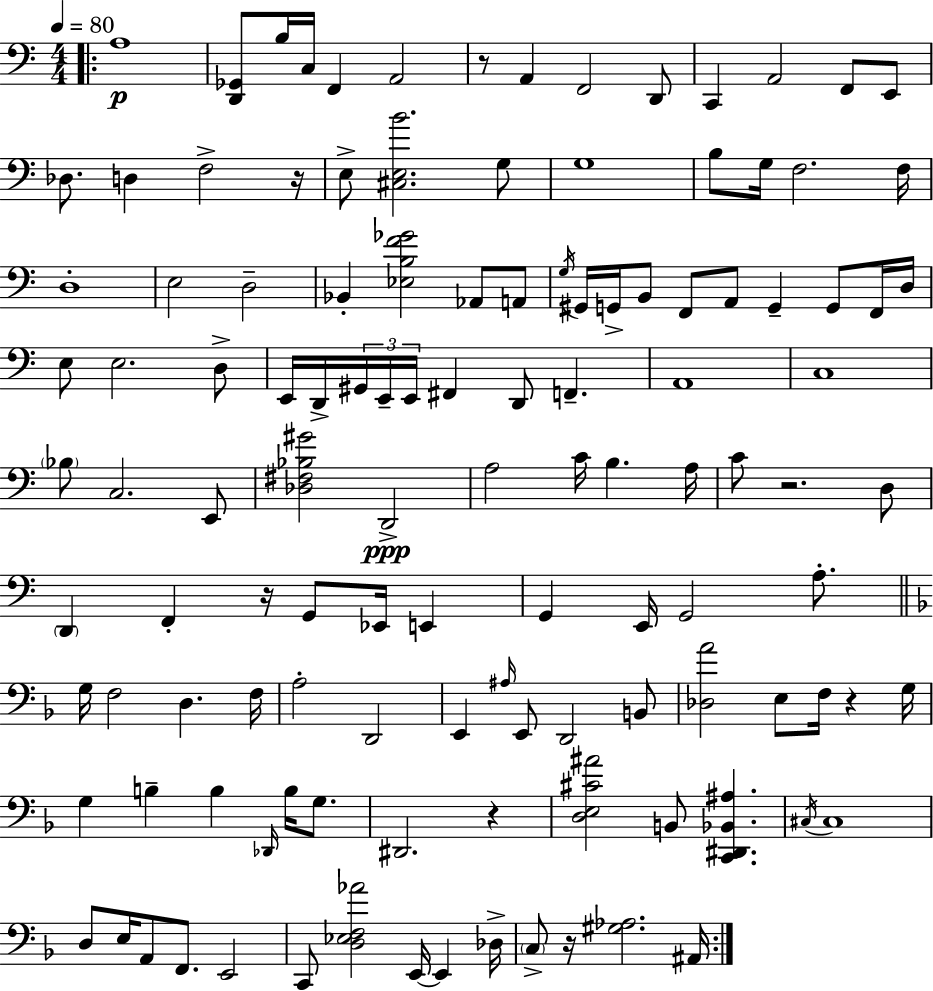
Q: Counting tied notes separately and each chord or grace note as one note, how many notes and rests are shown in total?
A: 121